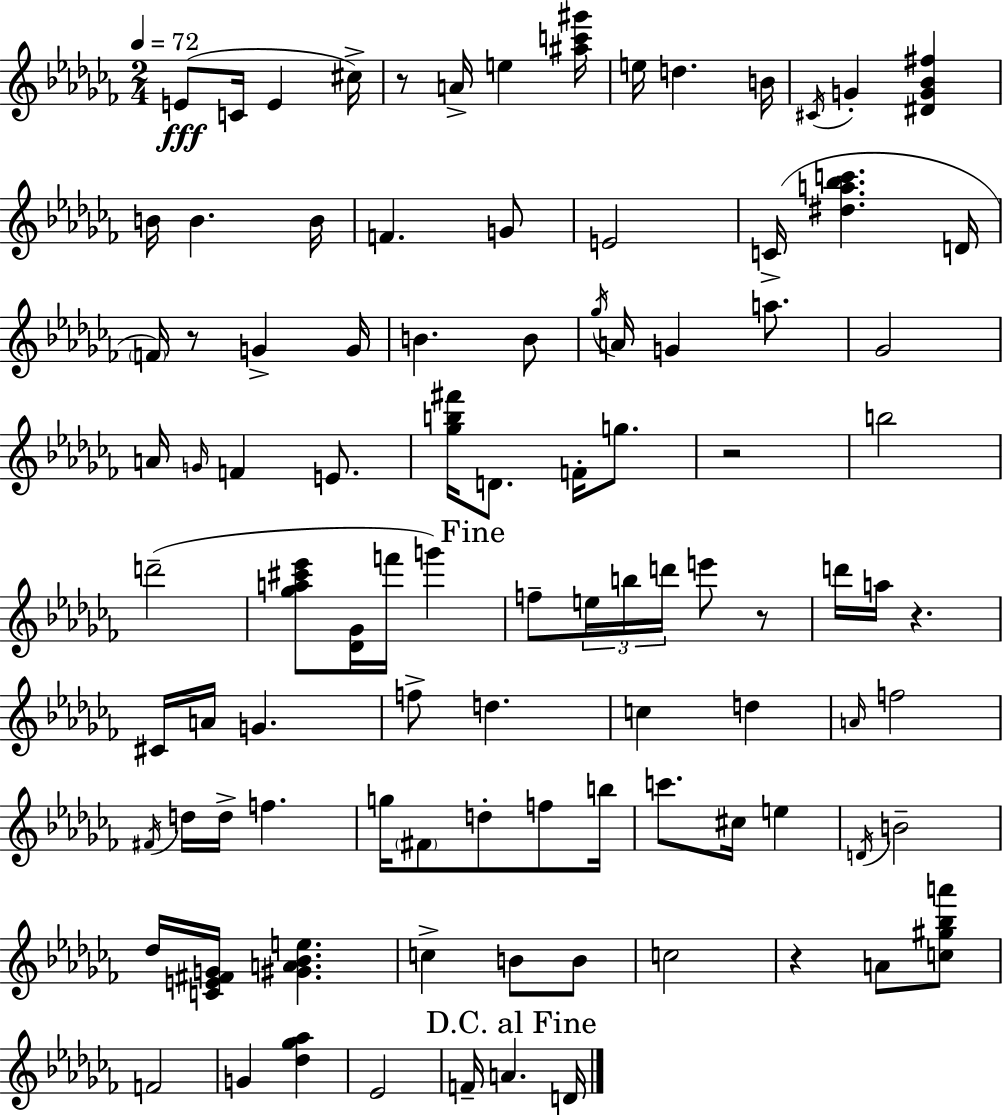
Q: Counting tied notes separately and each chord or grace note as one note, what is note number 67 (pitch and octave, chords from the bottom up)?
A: G5